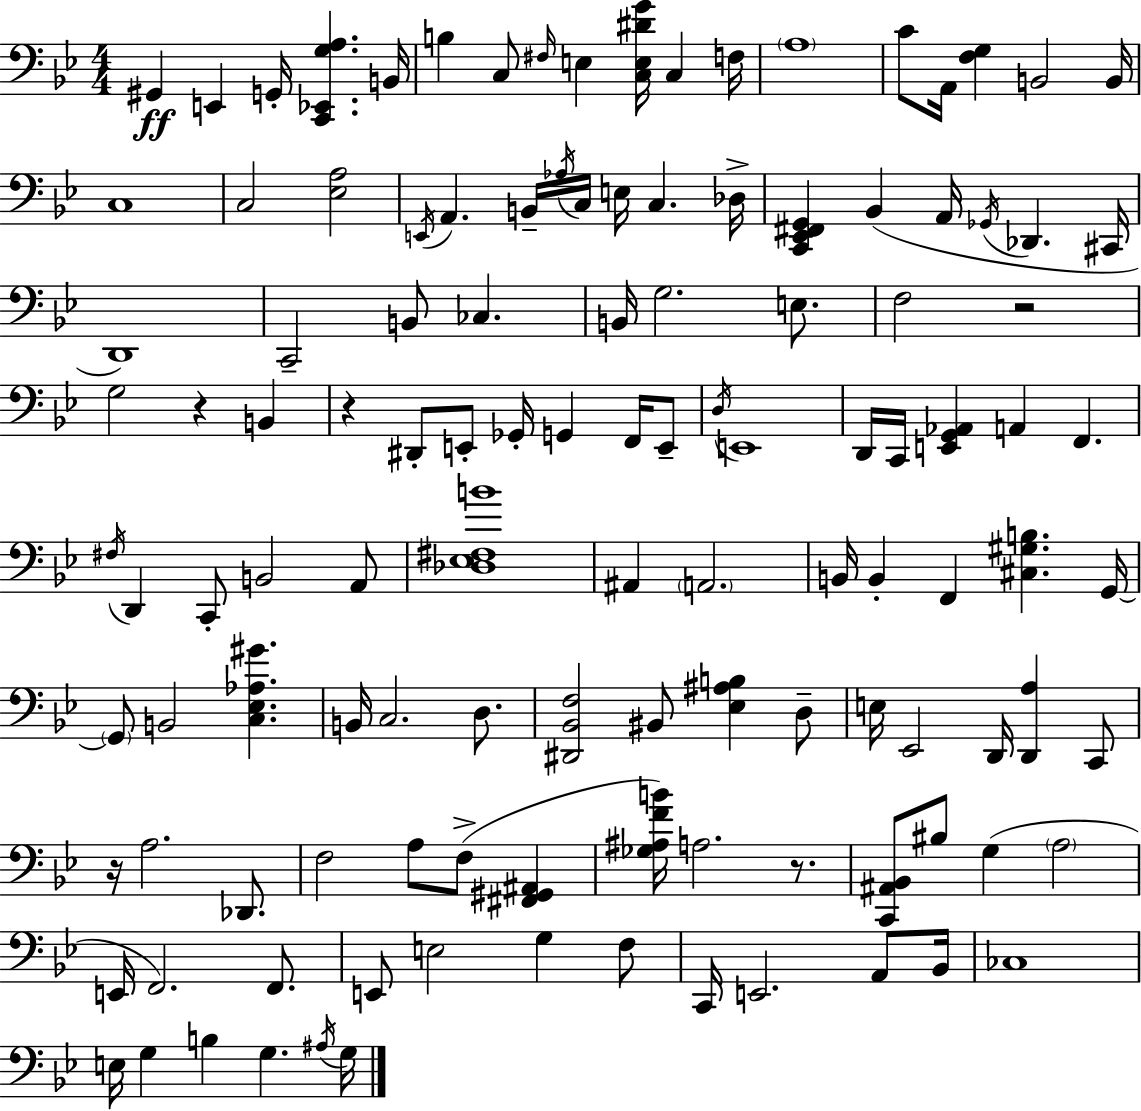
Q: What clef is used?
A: bass